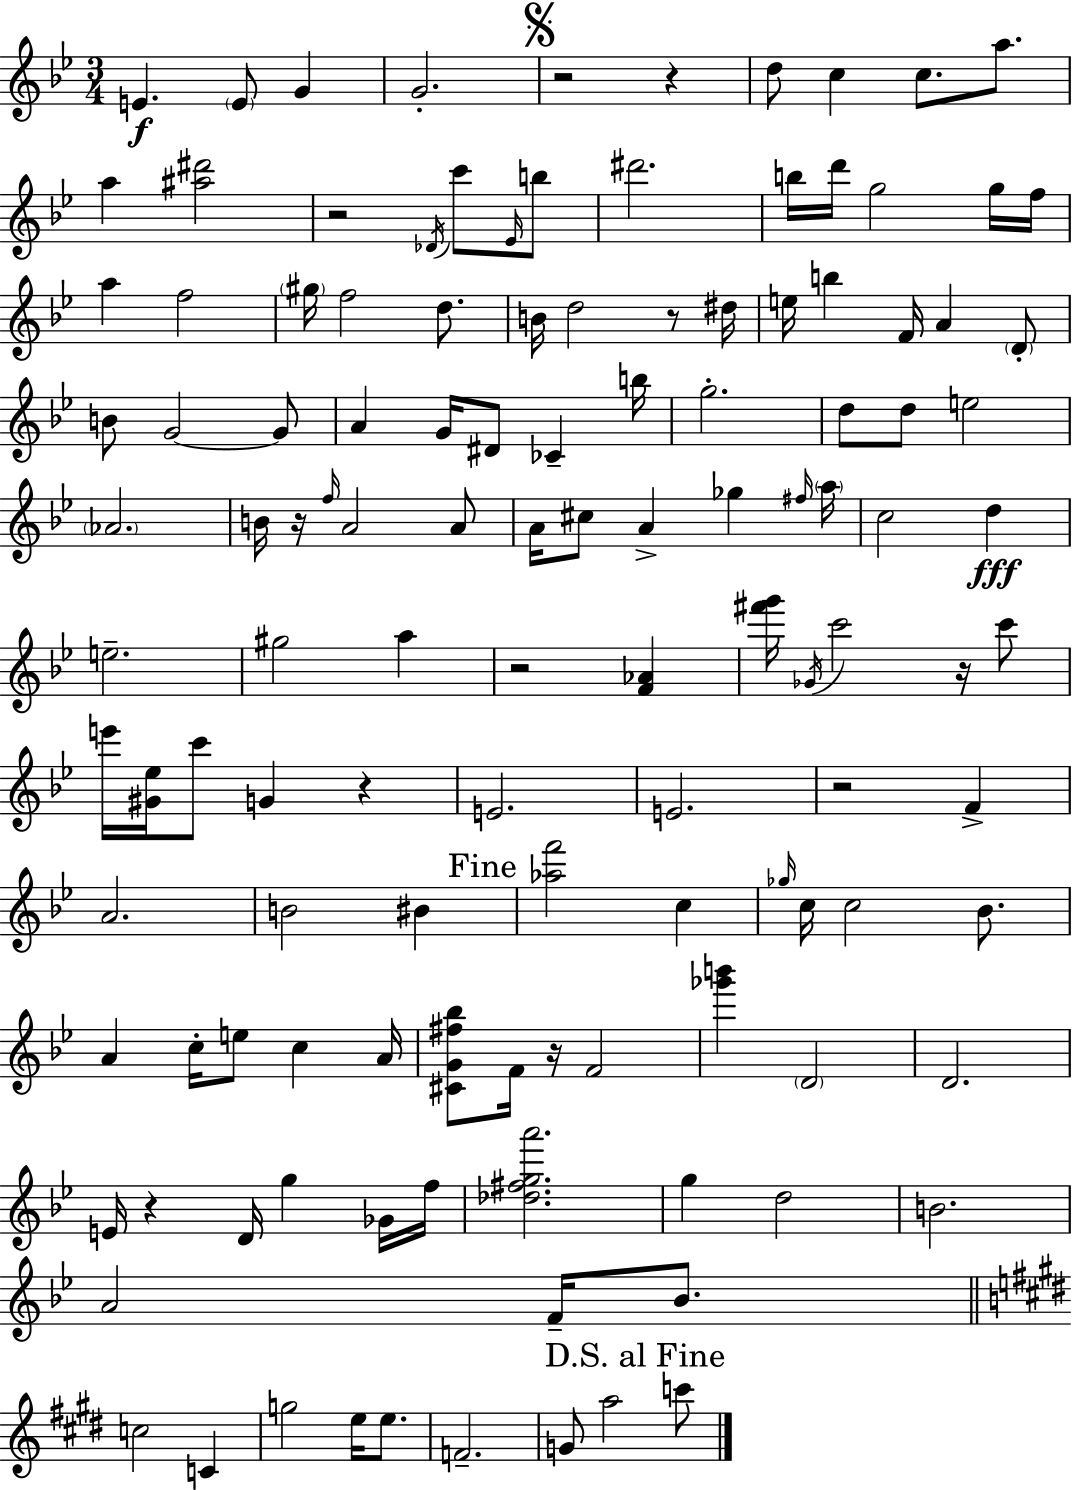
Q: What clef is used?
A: treble